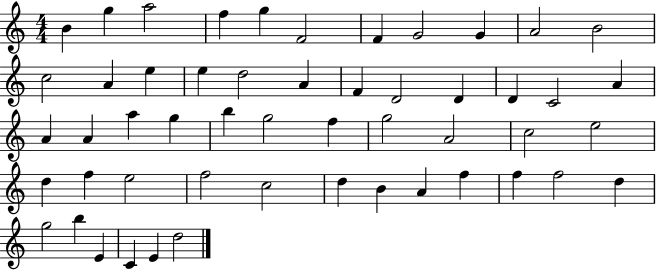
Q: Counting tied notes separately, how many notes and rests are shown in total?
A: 52